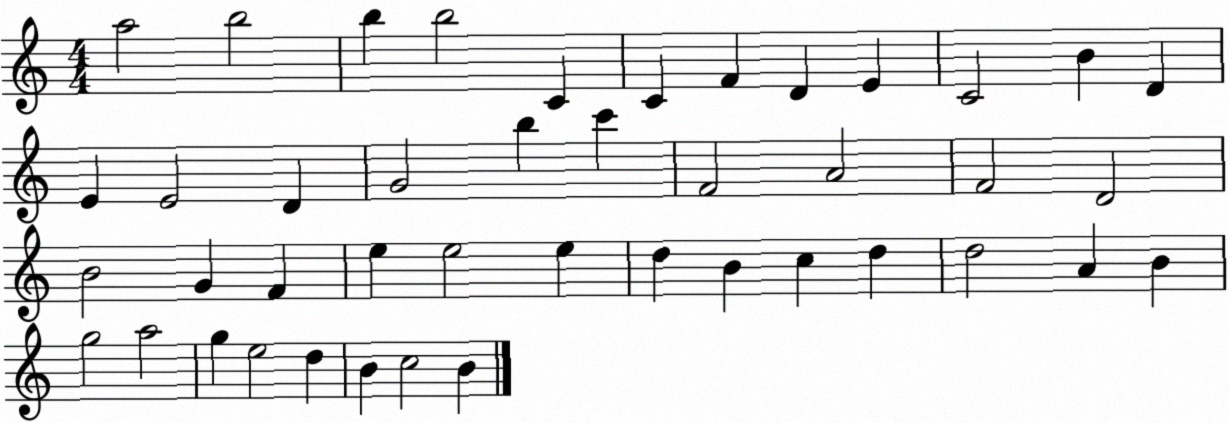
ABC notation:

X:1
T:
M:4/4
L:1/8
K:C
a4 b4 | b2 b4 C2 | C2 F2 D2 E2 | C4 B2 D2 |
E2 E4 D2 | G4 b2 c'2 | F4 A4 | F4 D4 |
B4 G2 F2 | e2 e4 e2 | d2 B2 c2 d2 | d4 A2 B2 |
g4 a4 | g2 e4 d2 | B2 c4 B2 |]